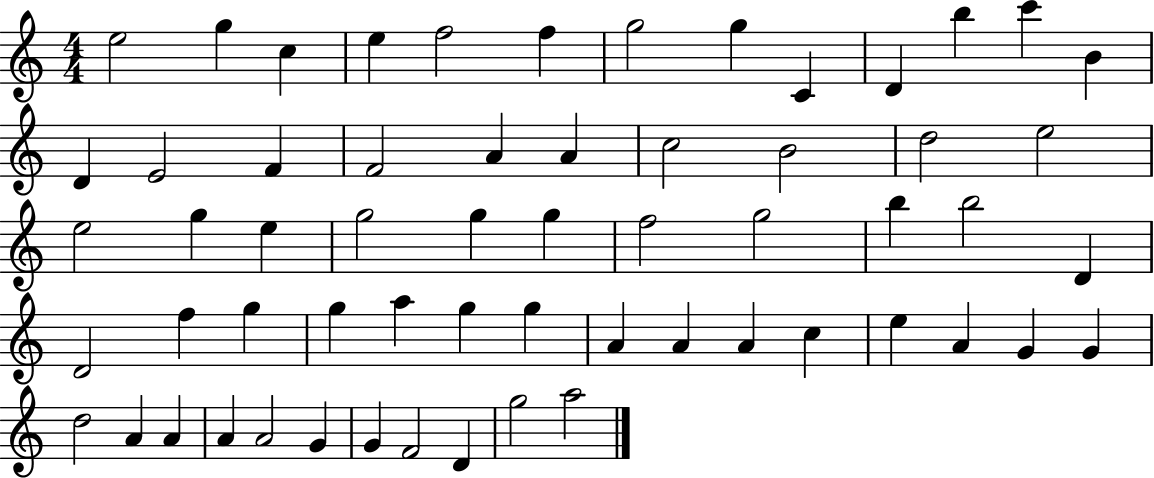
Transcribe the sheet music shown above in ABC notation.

X:1
T:
M:4/4
L:1/8
K:C
e4 g2 c2 | e2 f4 f2 | g4 g2 C2 | D2 b2 c'2 B2 |
D2 E4 F2 | F4 A2 A2 | c4 B4 | d4 e4 |
e4 g2 e2 | g4 g2 g2 | f4 g4 | b2 b4 D2 |
D4 f2 g2 | g2 a2 g2 g2 | A2 A2 A2 c2 | e2 A2 G2 G2 |
d4 A2 A2 | A2 A4 G2 | G2 F4 D2 | g4 a4 |]